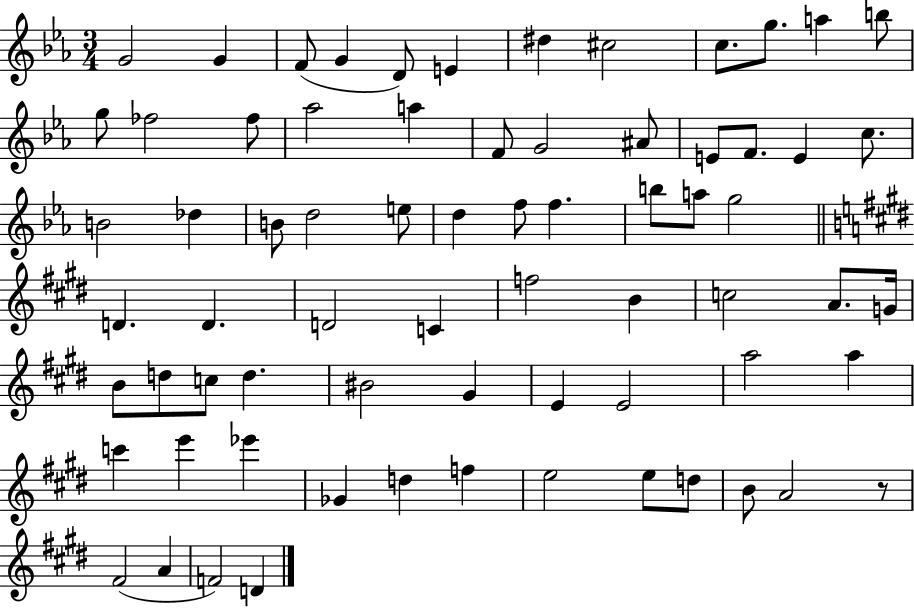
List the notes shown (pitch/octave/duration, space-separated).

G4/h G4/q F4/e G4/q D4/e E4/q D#5/q C#5/h C5/e. G5/e. A5/q B5/e G5/e Fb5/h Fb5/e Ab5/h A5/q F4/e G4/h A#4/e E4/e F4/e. E4/q C5/e. B4/h Db5/q B4/e D5/h E5/e D5/q F5/e F5/q. B5/e A5/e G5/h D4/q. D4/q. D4/h C4/q F5/h B4/q C5/h A4/e. G4/s B4/e D5/e C5/e D5/q. B#4/h G#4/q E4/q E4/h A5/h A5/q C6/q E6/q Eb6/q Gb4/q D5/q F5/q E5/h E5/e D5/e B4/e A4/h R/e F#4/h A4/q F4/h D4/q